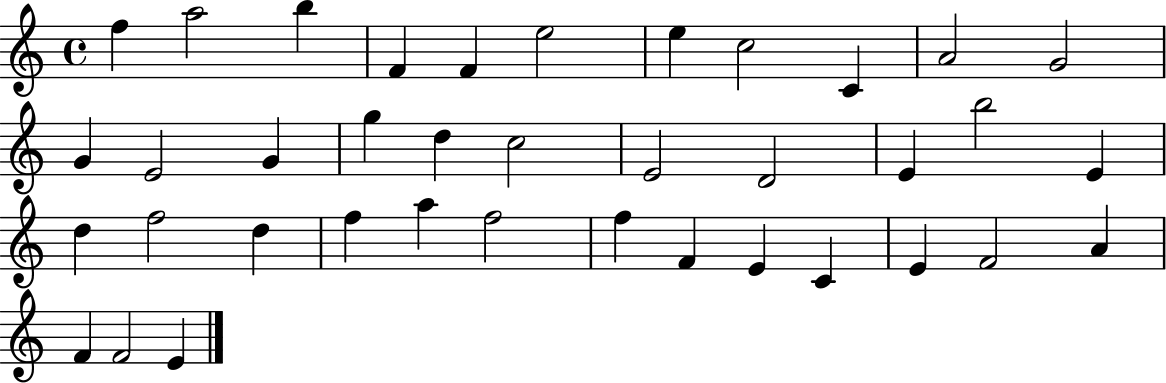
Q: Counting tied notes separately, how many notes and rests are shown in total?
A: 38